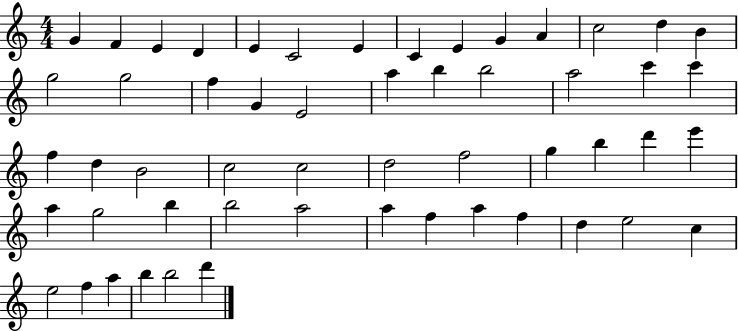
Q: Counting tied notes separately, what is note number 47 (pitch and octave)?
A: E5